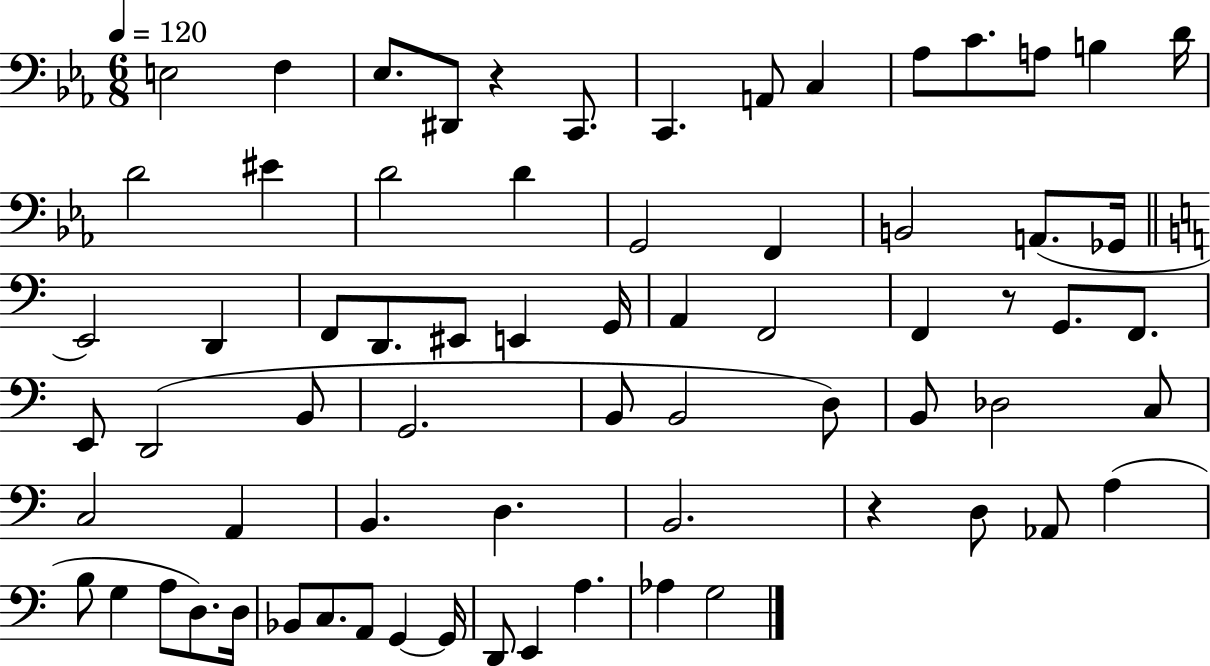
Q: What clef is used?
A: bass